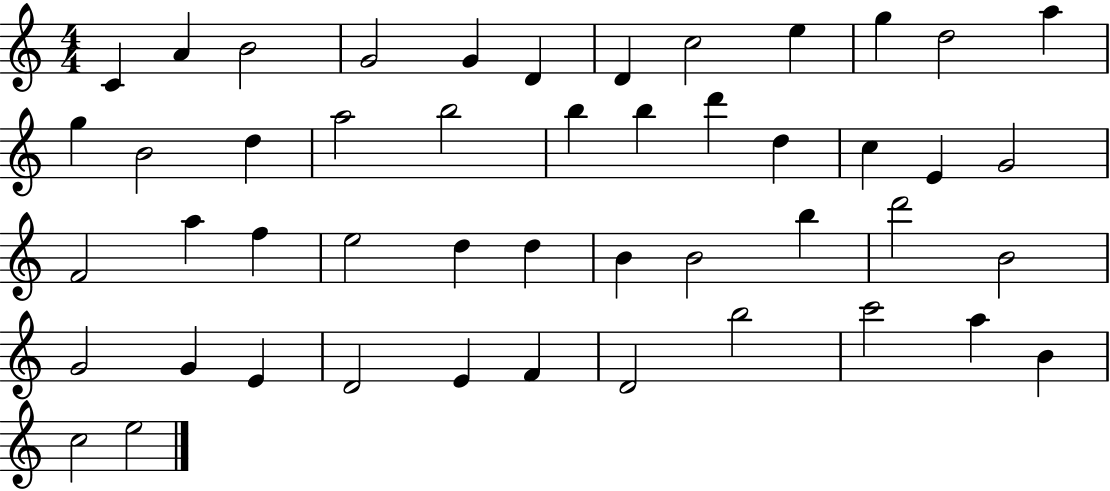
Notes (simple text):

C4/q A4/q B4/h G4/h G4/q D4/q D4/q C5/h E5/q G5/q D5/h A5/q G5/q B4/h D5/q A5/h B5/h B5/q B5/q D6/q D5/q C5/q E4/q G4/h F4/h A5/q F5/q E5/h D5/q D5/q B4/q B4/h B5/q D6/h B4/h G4/h G4/q E4/q D4/h E4/q F4/q D4/h B5/h C6/h A5/q B4/q C5/h E5/h